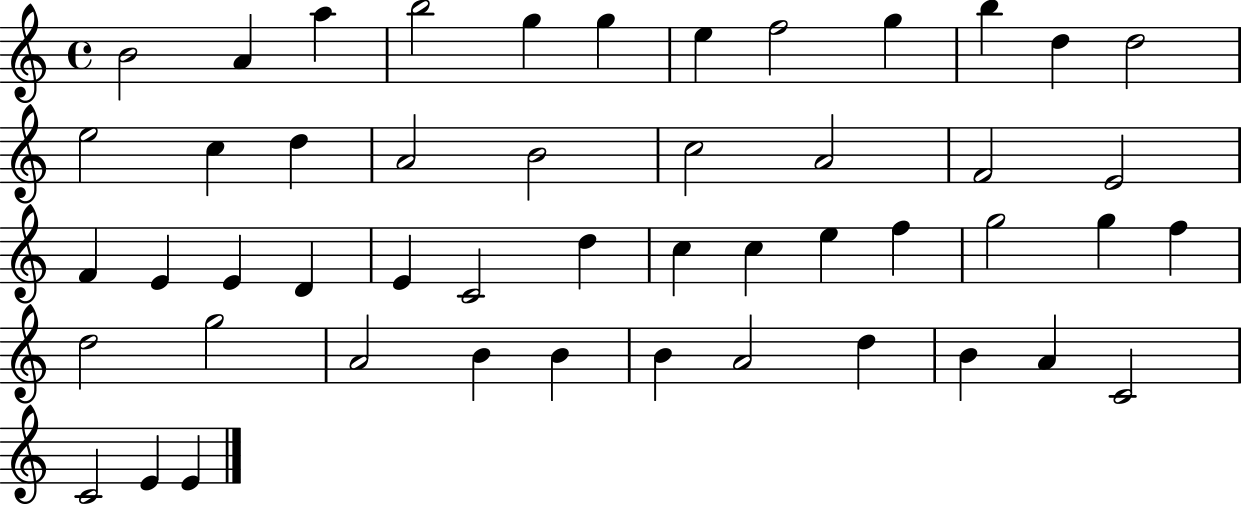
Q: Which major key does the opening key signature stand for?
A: C major